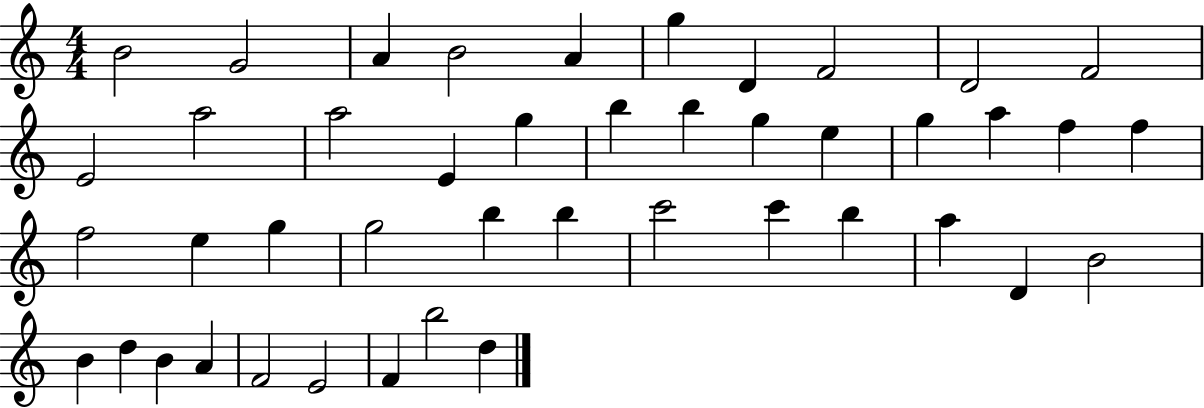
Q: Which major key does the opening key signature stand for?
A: C major